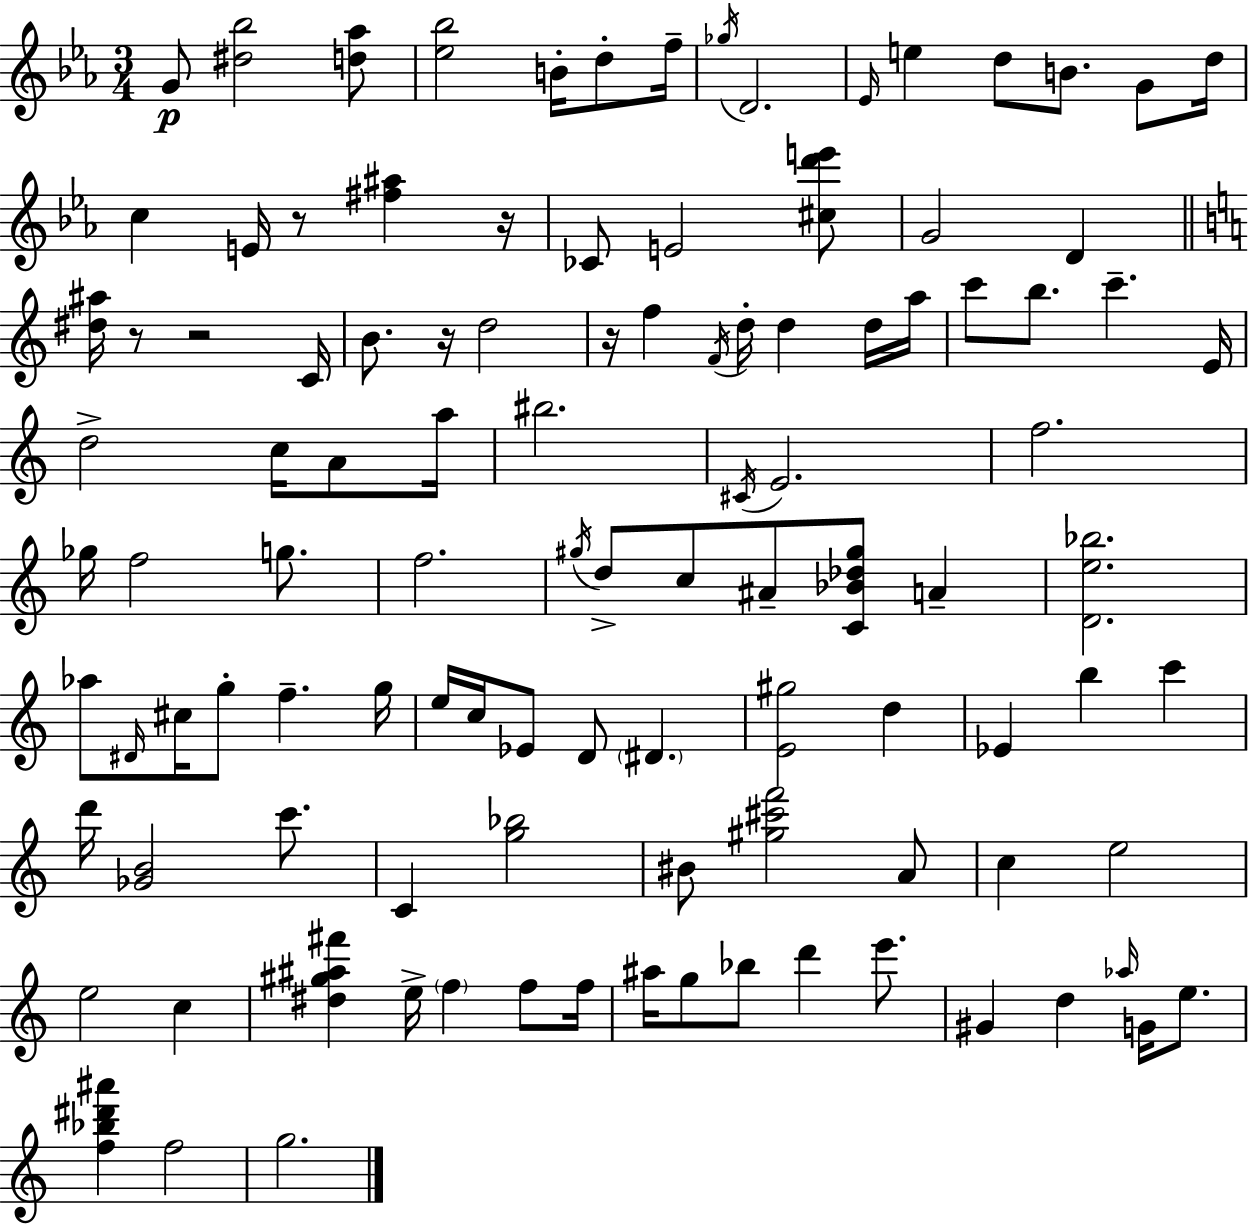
X:1
T:
M:3/4
L:1/8
K:Cm
!p!G [^db]4 [=da] | [eb]4 .=B/2 .d !tenuto!f/2 | {/_g/2} D6 | {E/2} =e2 d =B3/2 G d/2 |
c2 =E/2 z [^f^a]2 z/2 | _C =E4 [^cd'=e'] | G4 D2 ||
K:C
[^d^a]/2 z z4 C/2 | B3/2 z/2 d4 | z/2 f2 {/F/2} .d/2 d2 d/2 a/2 | c' b3/2 !tenuto!c'3 E/2 |
!accent!d4 c/2 A a/2 | ^b6 | {/^C/2} E6 | f6 |
_g/2 f4 =g3/2 | f6 | {/^g/2} !accent!d c !tenuto!^A [C_B_d^g] !tenuto!=A2 | [De_b]6 |
_a {^D/2} ^c/2 .g !tenuto!f3 g/2 | e/2 c/2 _E D ^D3 | [E^g]4 d2 | _E2 b2 c'2 |
d'/2 [_GB]4 c'3/2 | C2 [g_b]4 | ^B [^g^c'f']4 A | c2 e4 |
e4 c2 | [^d^g^a^f']2 !accent!e/2 =f2 =f =f/2 | ^a/2 g _b d'2 e'3/2 | ^G2 d2 {_a/2} =G/2 e3/2 |
[f_b^d'^a']2 f4 | g6 |]